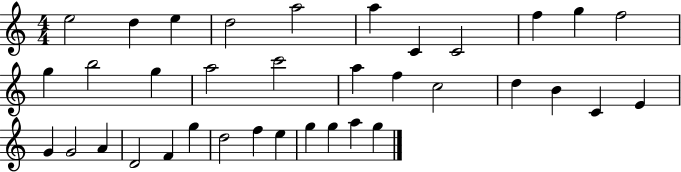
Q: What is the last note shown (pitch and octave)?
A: G5